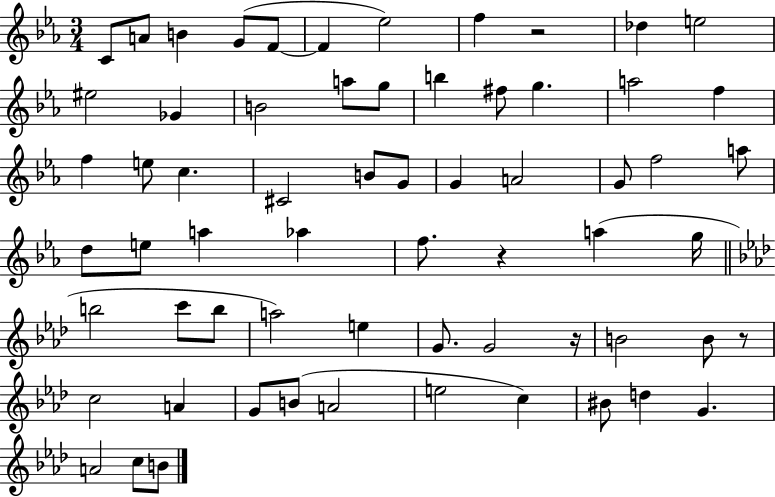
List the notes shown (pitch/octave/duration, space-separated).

C4/e A4/e B4/q G4/e F4/e F4/q Eb5/h F5/q R/h Db5/q E5/h E#5/h Gb4/q B4/h A5/e G5/e B5/q F#5/e G5/q. A5/h F5/q F5/q E5/e C5/q. C#4/h B4/e G4/e G4/q A4/h G4/e F5/h A5/e D5/e E5/e A5/q Ab5/q F5/e. R/q A5/q G5/s B5/h C6/e B5/e A5/h E5/q G4/e. G4/h R/s B4/h B4/e R/e C5/h A4/q G4/e B4/e A4/h E5/h C5/q B#4/e D5/q G4/q. A4/h C5/e B4/e